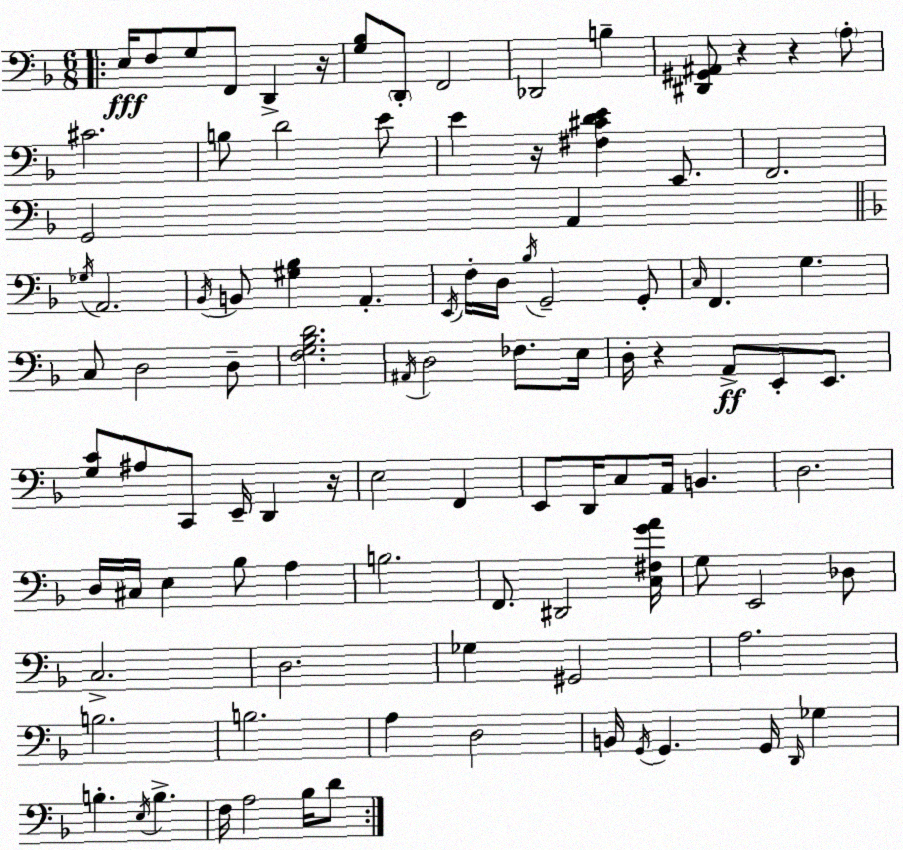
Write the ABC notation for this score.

X:1
T:
M:6/8
L:1/8
K:F clef=bass
|: !fff!E,/2 F, G, F,, !accent!D,,2 z/2 | [G,B,] .D,, F,,4 | _D,,4 !tenuto!=B,2 | [^D,,^G,,^A,,] z2 z2 .=A, |
^C6 | =B, D4 E | E2 z/2 [^F,^CDE]2 E,,3/2 | F,,6 |
G,,4 A,,2 ||
K:Dm clef=bass
{/_G,/2} A,,6 | {/B,,/2} =B,, [^G,_B,]2 .A,,3 | {/E,,/2} .F,/2 D,/2 {/B,/2} !tenuto!G,,4 .G,, | {C,/2} F,,3 G,3 |
C, D,4 !tenuto!D, | [F,G,B,D]6 | {/^A,,/2} D,4 _F,3/2 E,/2 | .D,/2 z2 !ff!!accent!A,, .E,, E,,3/2 |
[G,C] ^A, C,, !tenuto!E,,/2 D,,2 z/2 | E,4 F,,2 | E,, D,,/2 C, A,,/2 =B,,3 | D,6 |
D,/2 ^C,/2 E,2 B, A,2 | =B,6 | F,,3/2 ^D,,4 [C,^F,GA]/2 | G, E,,4 _D, |
!accent!C,6 | D,6 | _G,2 ^G,,4 | A,6 |
=B,6 | =B,6 | A,2 D,4 | =B,,/2 {/G,,/2} G,,3 G,,/2 {D,,/2} _G,2 |
.=B,3 {/E,/2} !accent!=B,3 | F,/2 A,4 B,/2 D :|